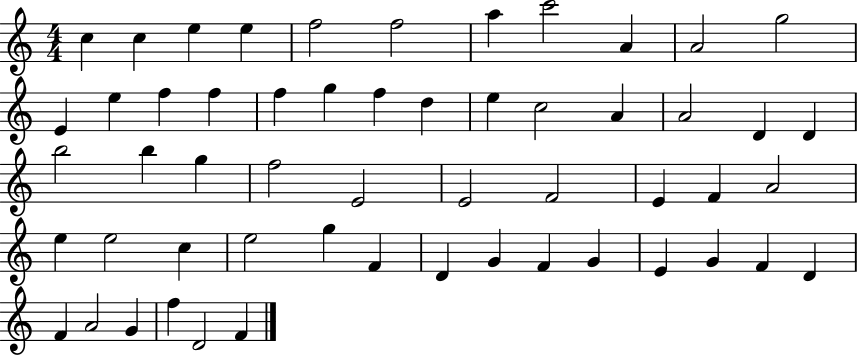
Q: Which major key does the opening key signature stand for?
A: C major